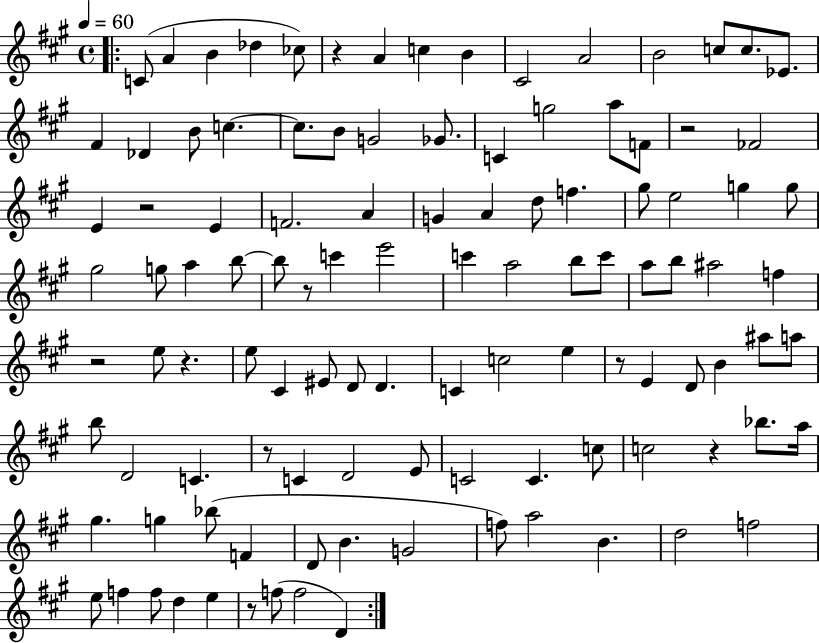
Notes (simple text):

C4/e A4/q B4/q Db5/q Cb5/e R/q A4/q C5/q B4/q C#4/h A4/h B4/h C5/e C5/e. Eb4/e. F#4/q Db4/q B4/e C5/q. C5/e. B4/e G4/h Gb4/e. C4/q G5/h A5/e F4/e R/h Fb4/h E4/q R/h E4/q F4/h. A4/q G4/q A4/q D5/e F5/q. G#5/e E5/h G5/q G5/e G#5/h G5/e A5/q B5/e B5/e R/e C6/q E6/h C6/q A5/h B5/e C6/e A5/e B5/e A#5/h F5/q R/h E5/e R/q. E5/e C#4/q E#4/e D4/e D4/q. C4/q C5/h E5/q R/e E4/q D4/e B4/q A#5/e A5/e B5/e D4/h C4/q. R/e C4/q D4/h E4/e C4/h C4/q. C5/e C5/h R/q Bb5/e. A5/s G#5/q. G5/q Bb5/e F4/q D4/e B4/q. G4/h F5/e A5/h B4/q. D5/h F5/h E5/e F5/q F5/e D5/q E5/q R/e F5/e F5/h D4/q